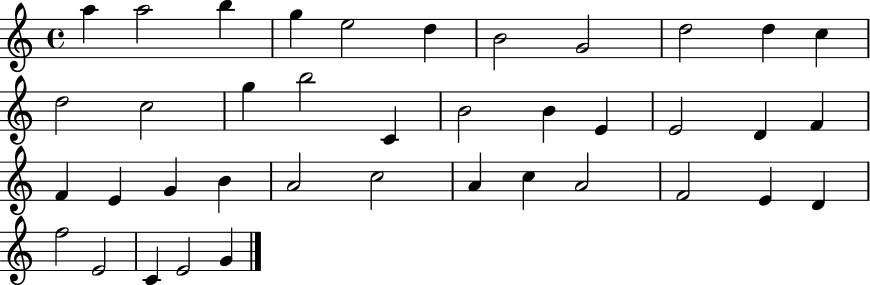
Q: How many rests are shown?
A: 0